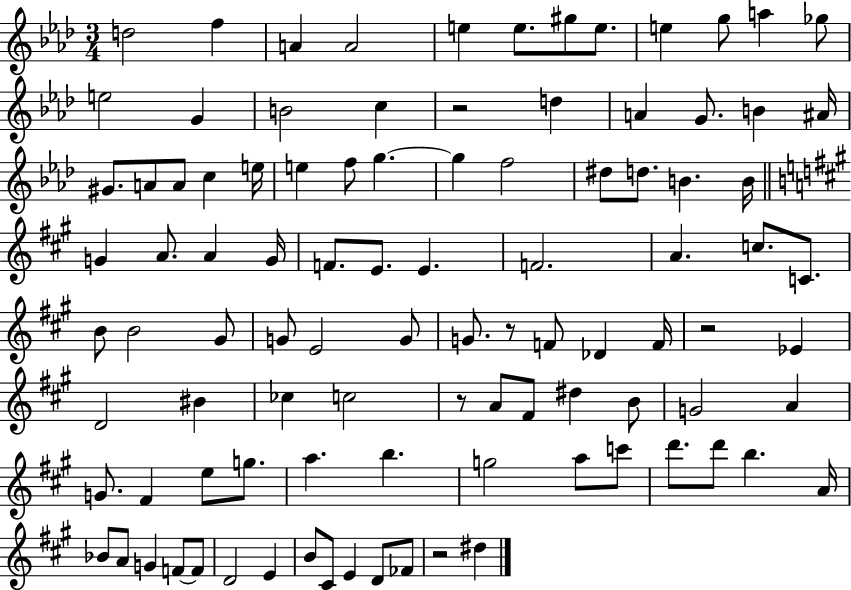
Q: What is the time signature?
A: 3/4